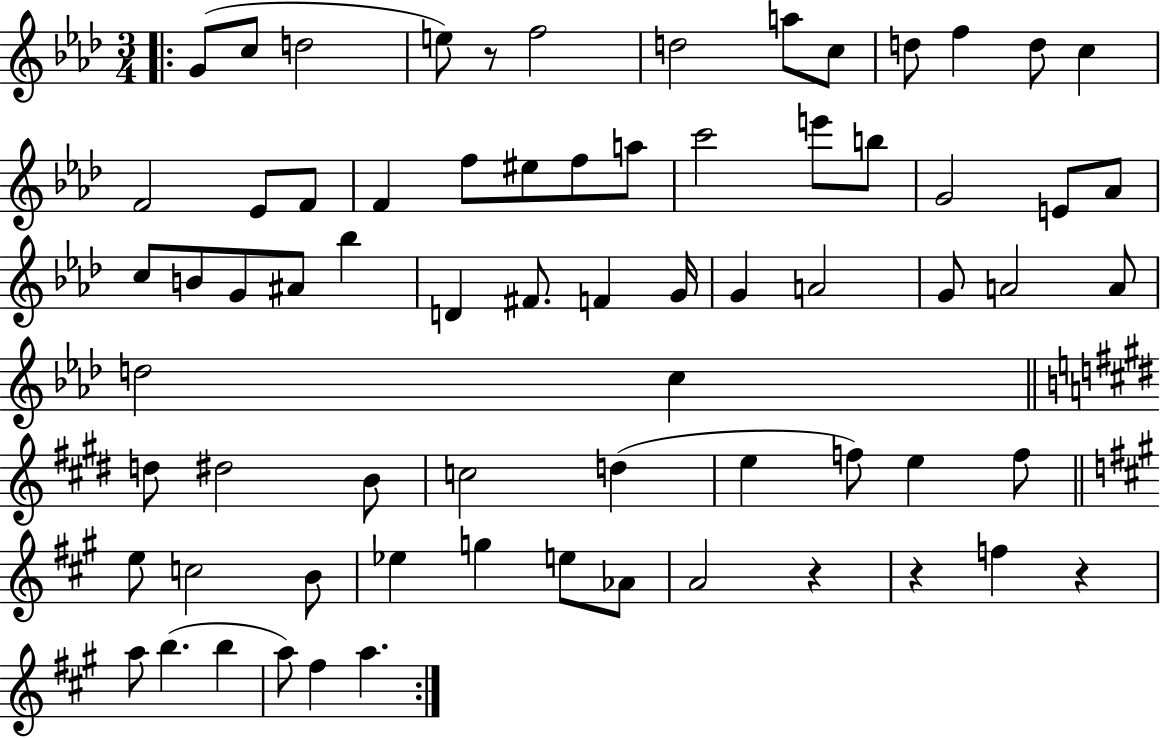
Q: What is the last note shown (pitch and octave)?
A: A5